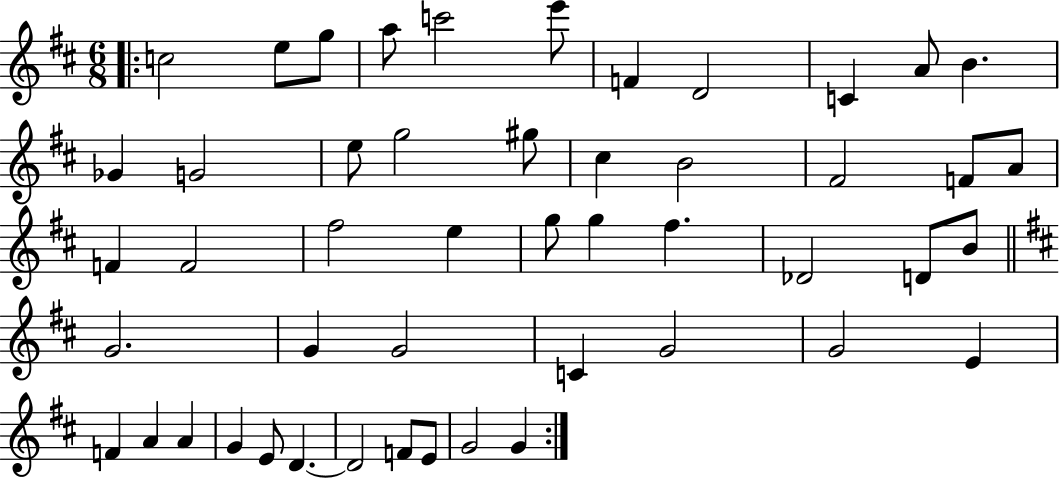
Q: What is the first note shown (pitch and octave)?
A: C5